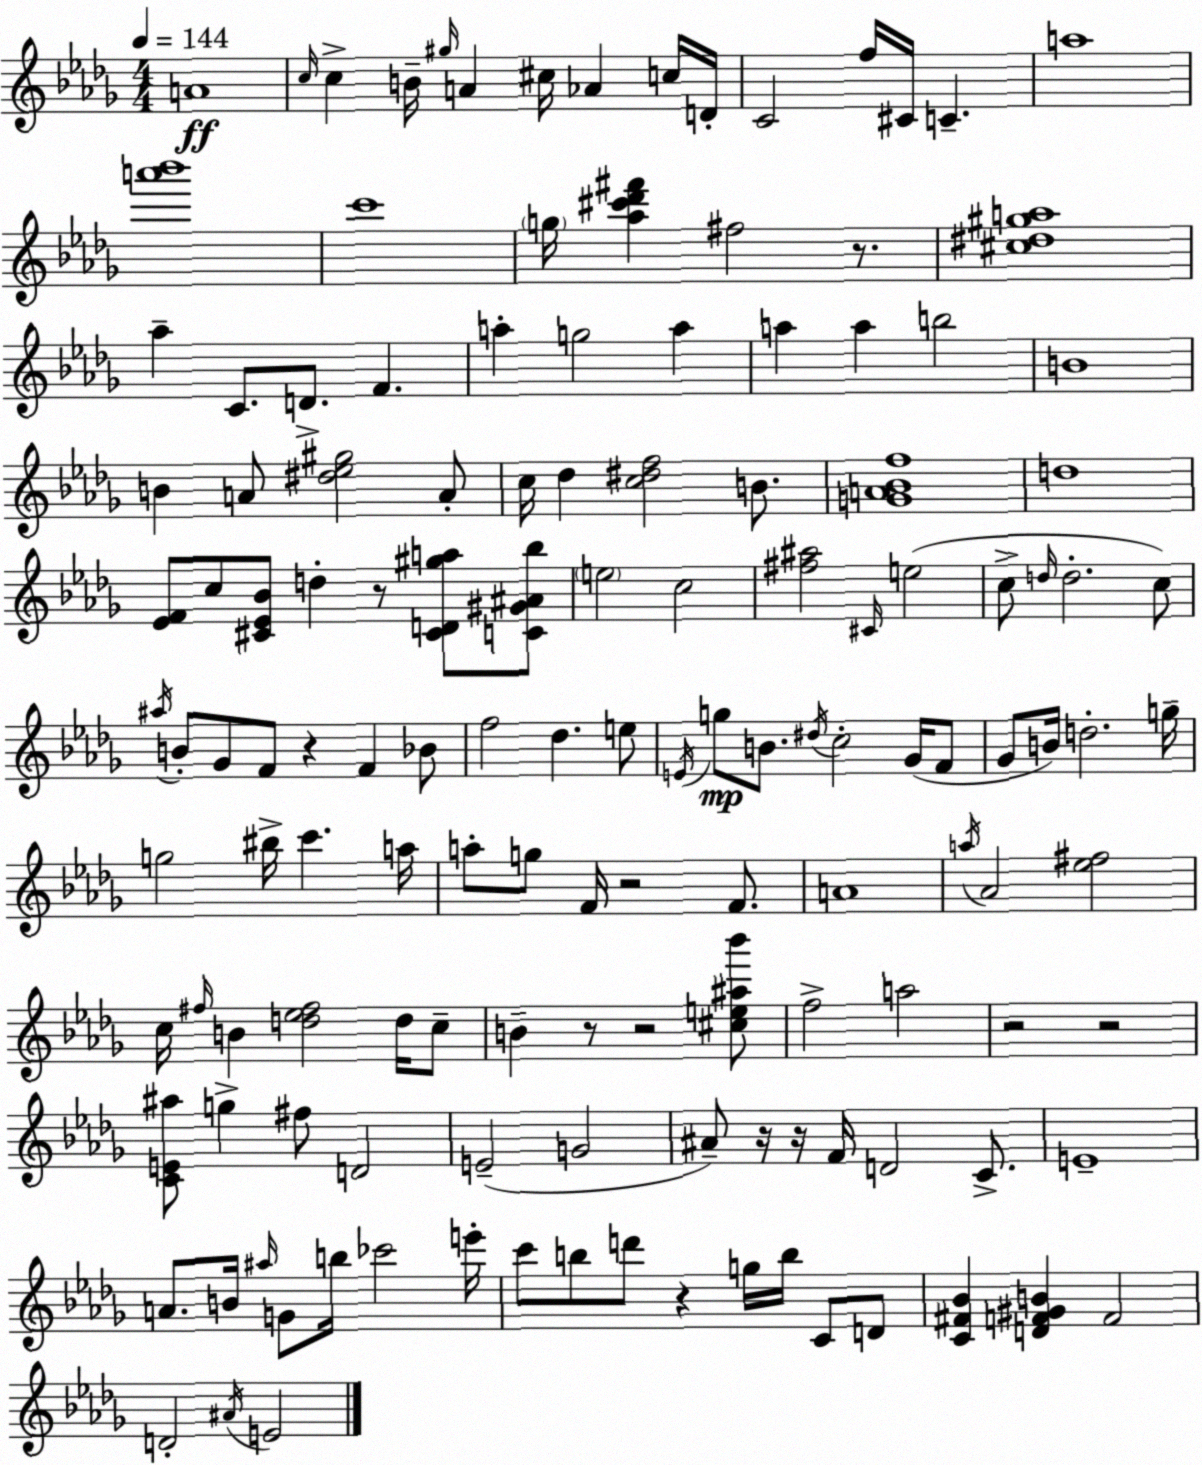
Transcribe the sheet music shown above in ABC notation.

X:1
T:
M:4/4
L:1/8
Q:1/4=144
K:Bbm
!ff!=A8 | {c/2} !accent!c2 !tenuto!=B/2 {^g/2} =A2 ^c/2 _A2 =c/2 .=D/2 | C4 f/2 ^C/2 !tenuto!=C3 | =a8 |
[=a'b']8 | c'8 | =g/2 [a^c'd'^f']2 ^f4 z3/2 | [^c^d^g=a]8 |
!tenuto!a2 C3/2 !accent!=D3/2 F3 | .=a2 =g4 =a2 | =a2 =a2 =b4 | =B8 |
=B2 =A [^de^g]4 .=A | c/2 d2 [c^df]4 =B3/2 | [=G=ABf]8 | =d8 |
[EF] c [^CEB] .=d2 z [^C=D^g=a] [=C^G^Ab] | =e4 c4 | [^f^a]4 {^C/2} (=e4 | !accent!c {=d/2} .=d6 c) |
{/^a/2} .=B G F z2 F2 _B | f4 d3 =e | {/=E/2} !mp!=g =B3/2 {/^d/2} .c4 (_G/2 F | G =B/2) .=d6 !tenuto!=g/2 |
=g4 !accent!^b/2 c'3 =a/2 | .=a =g F/2 z4 F3/2 | =A8 | {/=a/2} _A4 [e^f]4 |
c/2 {^f/2} =B2 [=de^f]4 =d/2 !tenuto!c | !tenuto!=B2 z z4 [^c=e^a_b'] | !accent!f4 =a4 | z4 z4 |
[C=E^a] !accent!=g2 ^f =D4 | (!tenuto!=E4 =G4 | !tenuto!^A) z/2 z/2 F/2 =D4 !accent!C3/2 | !tenuto!=E8 |
=A3/2 =B/2 {^a/2} =G =b/2 _c'4 .=e'/2 | c' =b =d' z2 =g/2 =b/2 C =D | [C^FB]2 [=D=F^G=B]2 =F4 | .=D4 {/^A/2} =E4 |]